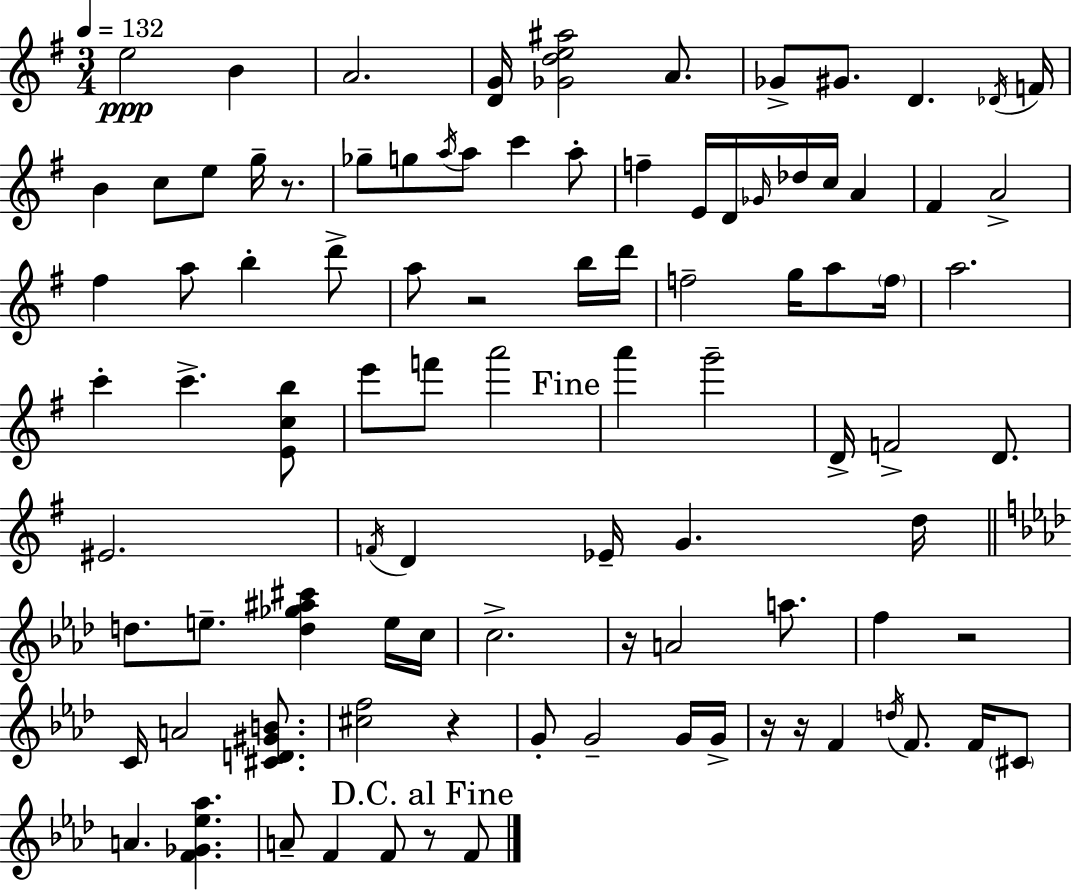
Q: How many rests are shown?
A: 8